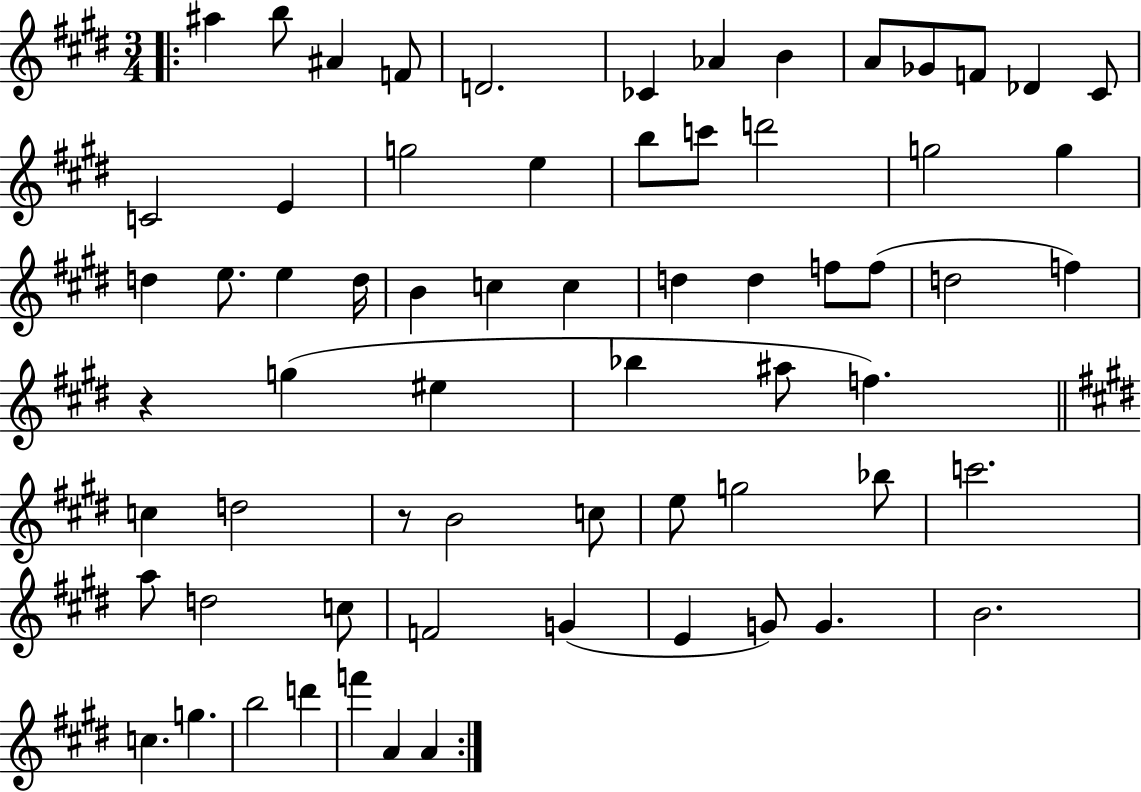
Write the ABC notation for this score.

X:1
T:
M:3/4
L:1/8
K:E
|: ^a2 b ^A2 =F | =D6 | _C2 _A2 B2 | A _G =F _D2 C |
=C4 E2 | =g4 e2 | b =c' =d'4 | =g4 =g2 |
=d2 e3/2 e2 =d/2 | B2 =c2 =c2 | =d2 =d2 =f (=f | =d4 =f2) |
z2 (=g2 ^e2 | _b2 ^a =f3) ||
K:E
=c2 =d4 | z B4 =c | e =g4 _b | =c'6 |
a =d4 =c | =F4 (=G2 | E2 =G) =G3 | B6 |
=c3 =g3 | b4 =d'2 | =f'2 A2 A2 :|